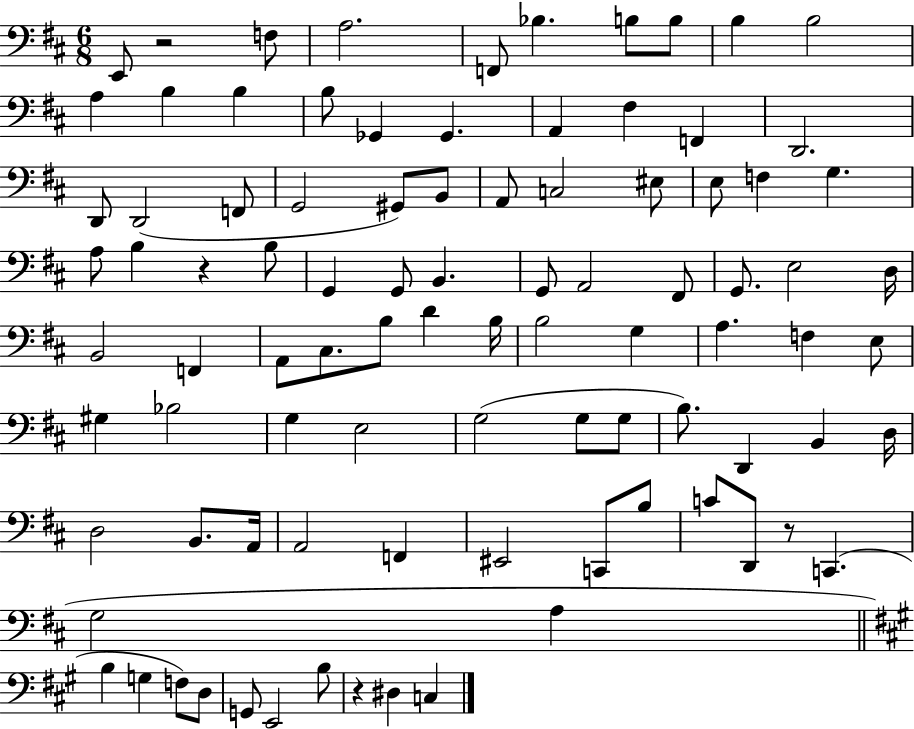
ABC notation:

X:1
T:
M:6/8
L:1/8
K:D clef=bass
E,, z4 =F, | A,6 | =F,, _B,3 =B, =B, | B,2 B,4 |
A,2 B,2 B,2 | B, _G,,2 _G,,3 | A,,2 F,2 =F,,2 | D,,6 |
D,, (D,,4 =F,, | G,,4 ^G,,) B,, | A,, =C,4 ^E, | E, =F,2 G,3 |
A, B,2 z2 B, | G,,2 G,, B,,3 | G,, A,,4 F,, | G,,3/2 E,4 D,/2 |
B,,4 =F,,2 | A,, C,3/2 B, D2 B,/2 | B,4 G,2 | A,3 =F,2 E, |
^G,2 _B,4 | G,2 E,4 | (G,4 G, G, | B,3/2) D,,2 B,,2 D,/2 |
D,4 B,,3/2 A,,/2 | A,,4 =F,,2 | ^E,,4 =C,, B, | =C D,, z (=C,,3 |
G,4 A,2 ||
K:A clef=bass
B,2 =G,2 =F,) D, | =G,, E,,4 B, | z2 ^D,2 =C,2 |]